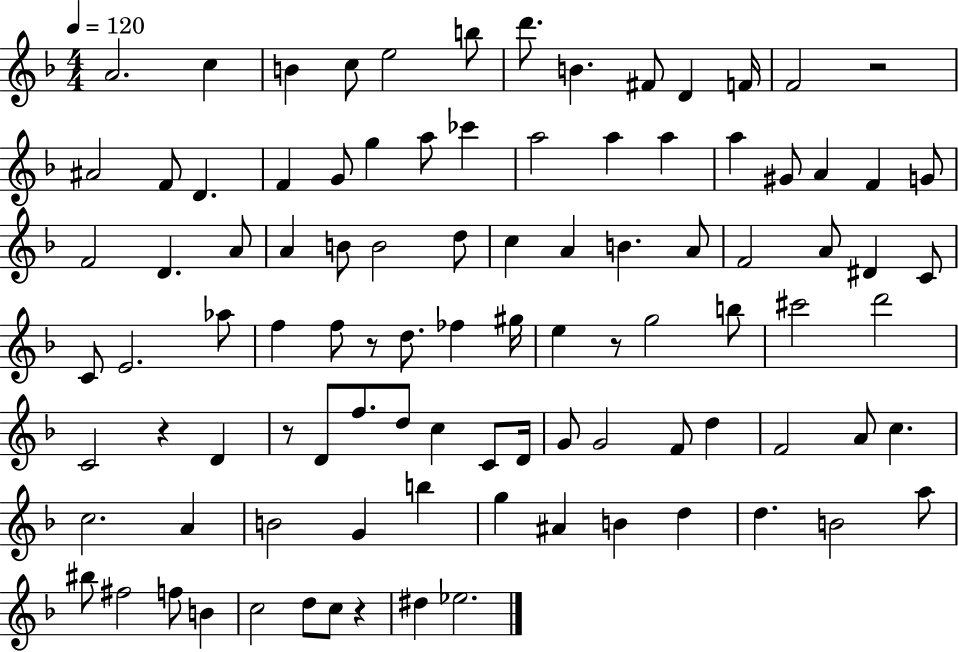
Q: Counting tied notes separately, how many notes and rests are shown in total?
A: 98